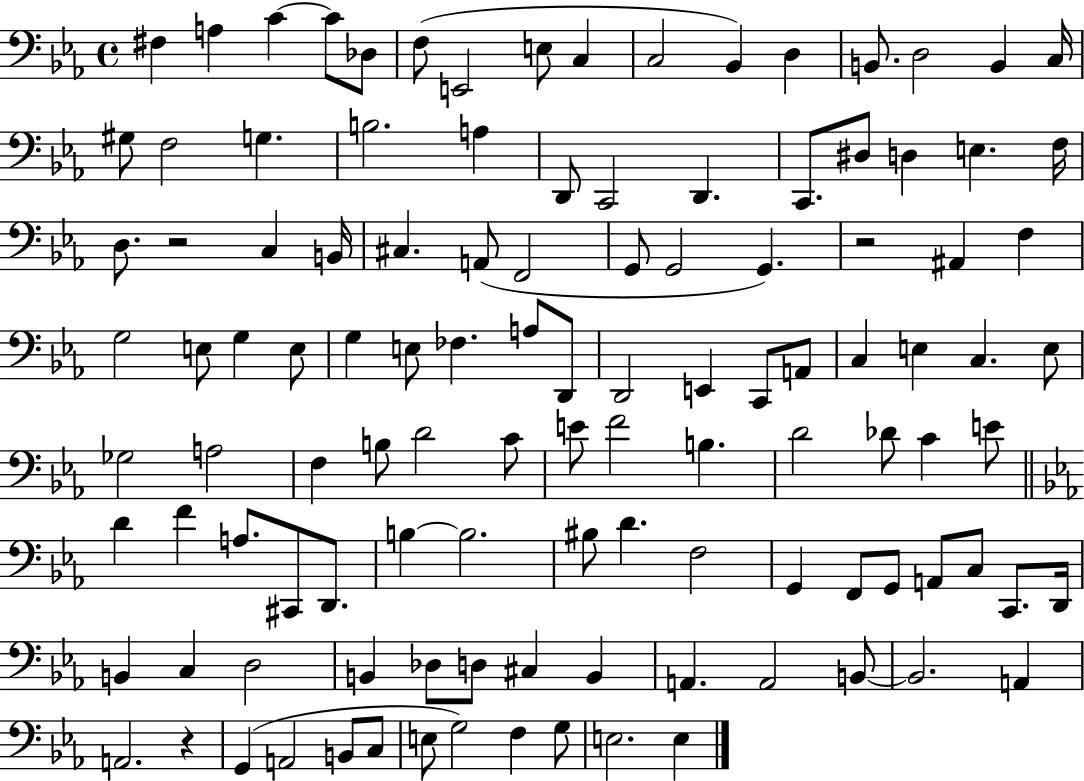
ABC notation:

X:1
T:
M:C
L:1/8
K:Eb clef=bass
^F,2 =A,2 C2- C _D, | (F, =E,,4 =E, C,2 | C,4 B,,2) D,2 | =B,,3/2 D,4 =B,,2 C,/2 |
^G, F,4 =G,3 | =B,6 =A,2 | D,, C,,4 D,,3 | C,,3/2 ^D, =D,2 =E,3 F,/2 |
D,3/2 z4 C,2 =B,,/2 | ^C,3 (=A,, F,,4 | G,, G,,4 G,,3) | z4 ^A,,2 F,2 |
G,4 =E, G,2 =E, | G,2 =E, _F,3 =A, D,, | D,,4 =E,,2 C,, =A,, | C,2 =E,2 C,3 =E, |
_G,4 =A,4 | F,2 =B, D4 C | =E F4 =B,3 | D4 _D C2 =E ||
K:Cm clef=bass
D2 F2 =A,3/2 ^C,, D,,3/2 | =B,2- =B,6 | ^B, D3 F,4 | G,,2 F,, G,, =A,, C, C,,3/2 D,,/2 |
=B,,2 C,2 D,4 | =B,,2 _D, =D, ^C,2 =B,,2 | =A,,3 =A,,4 =B,,- | =B,,6 =A,,2 |
=A,,6 z2 | (G,,2 =A,,4 =B,, C, | =E, G,4) F,2 G, | =E,6 =E,2 |]